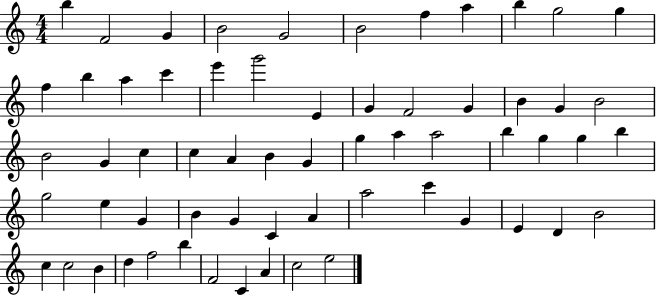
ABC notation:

X:1
T:
M:4/4
L:1/8
K:C
b2 F4 G2 | B4 G4 | B4 f2 a2 | b2 g4 g2 |
f2 b2 a2 c'2 | e'2 g'4 E2 | G2 F4 G2 | B2 G2 B4 |
B4 G2 c2 | c2 A2 B2 G2 | g2 a2 a4 | b2 g2 g2 b2 |
g4 e2 G2 | B2 G2 C2 A2 | a4 c'2 G2 | E2 D2 B4 |
c2 c4 B2 | d2 f4 b2 | F4 C2 A2 | c4 e4 |]